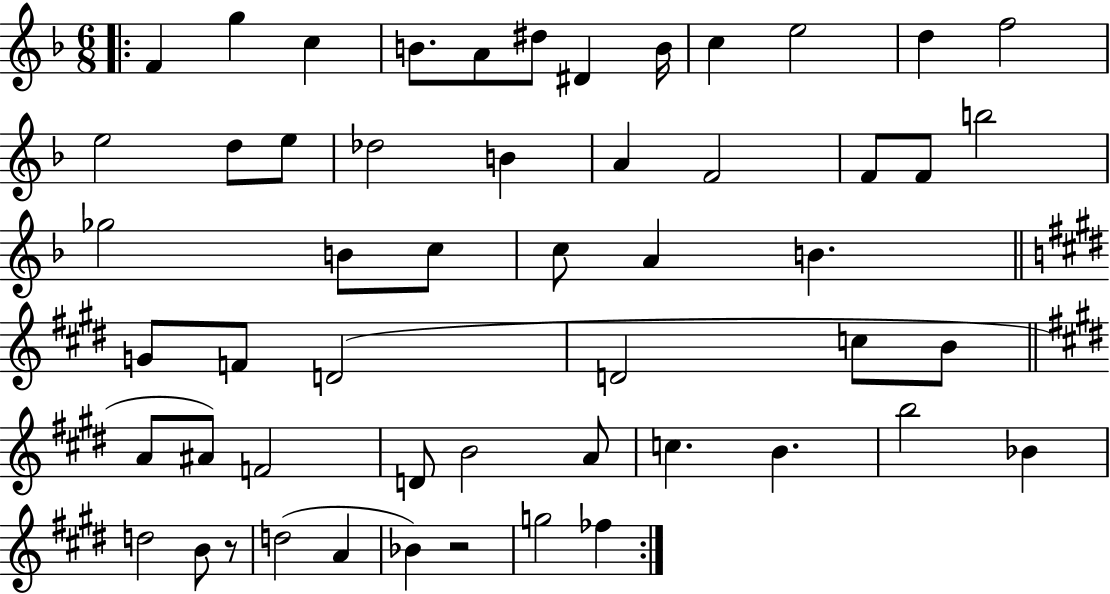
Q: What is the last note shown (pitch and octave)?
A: Fb5